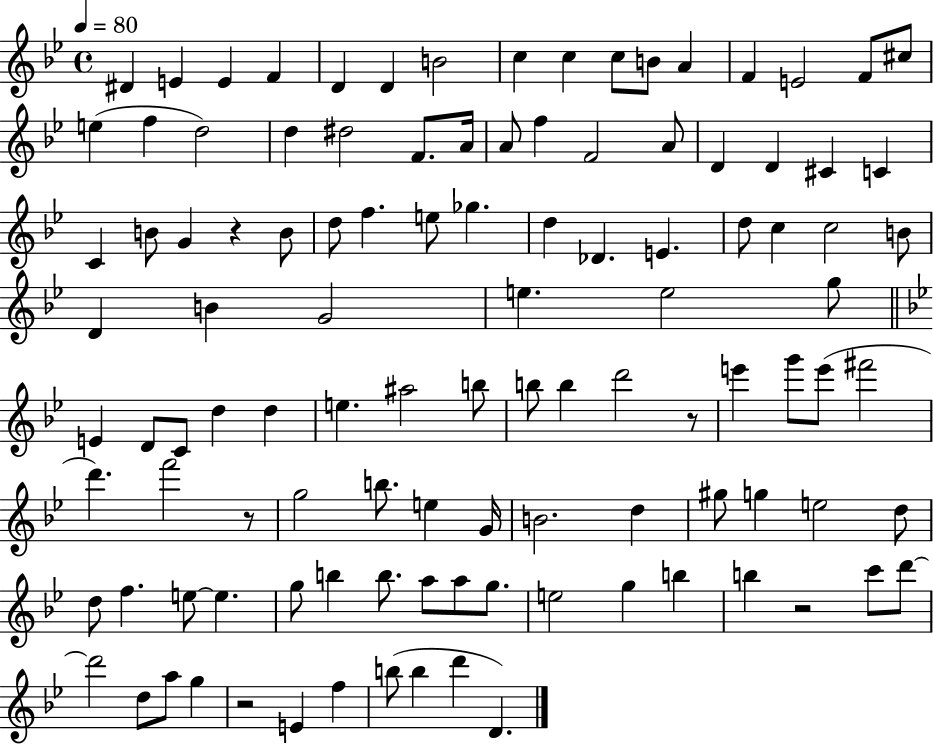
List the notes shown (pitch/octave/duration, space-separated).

D#4/q E4/q E4/q F4/q D4/q D4/q B4/h C5/q C5/q C5/e B4/e A4/q F4/q E4/h F4/e C#5/e E5/q F5/q D5/h D5/q D#5/h F4/e. A4/s A4/e F5/q F4/h A4/e D4/q D4/q C#4/q C4/q C4/q B4/e G4/q R/q B4/e D5/e F5/q. E5/e Gb5/q. D5/q Db4/q. E4/q. D5/e C5/q C5/h B4/e D4/q B4/q G4/h E5/q. E5/h G5/e E4/q D4/e C4/e D5/q D5/q E5/q. A#5/h B5/e B5/e B5/q D6/h R/e E6/q G6/e E6/e F#6/h D6/q. F6/h R/e G5/h B5/e. E5/q G4/s B4/h. D5/q G#5/e G5/q E5/h D5/e D5/e F5/q. E5/e E5/q. G5/e B5/q B5/e. A5/e A5/e G5/e. E5/h G5/q B5/q B5/q R/h C6/e D6/e D6/h D5/e A5/e G5/q R/h E4/q F5/q B5/e B5/q D6/q D4/q.